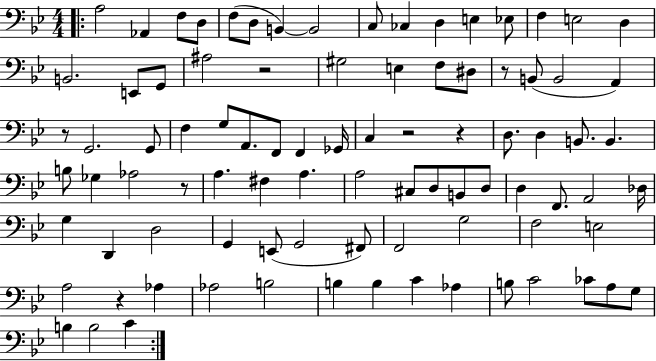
A3/h Ab2/q F3/e D3/e F3/e D3/e B2/q B2/h C3/e Cb3/q D3/q E3/q Eb3/e F3/q E3/h D3/q B2/h. E2/e G2/e A#3/h R/h G#3/h E3/q F3/e D#3/e R/e B2/e B2/h A2/q R/e G2/h. G2/e F3/q G3/e A2/e. F2/e F2/q Gb2/s C3/q R/h R/q D3/e. D3/q B2/e. B2/q. B3/e Gb3/q Ab3/h R/e A3/q. F#3/q A3/q. A3/h C#3/e D3/e B2/e D3/e D3/q F2/e. A2/h Db3/s G3/q D2/q D3/h G2/q E2/e G2/h F#2/e F2/h G3/h F3/h E3/h A3/h R/q Ab3/q Ab3/h B3/h B3/q B3/q C4/q Ab3/q B3/e C4/h Cb4/e A3/e G3/e B3/q B3/h C4/q